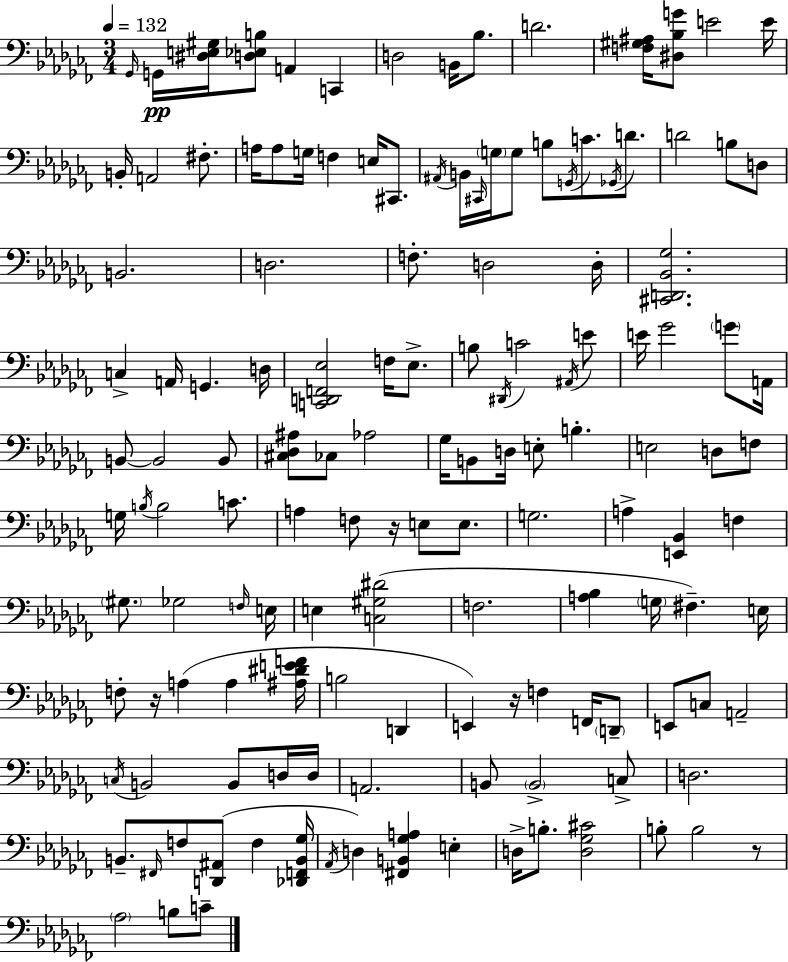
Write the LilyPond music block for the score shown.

{
  \clef bass
  \numericTimeSignature
  \time 3/4
  \key aes \minor
  \tempo 4 = 132
  \grace { ges,16 }\pp g,16 <dis e gis>16 <d ees b>8 a,4 c,4 | d2 b,16 bes8. | d'2. | <f gis ais>16 <dis bes g'>8 e'2 e'16 | \break b,16-. a,2 fis8.-. | a16 a8 g16 f4 e16 cis,8. | \acciaccatura { ais,16 } b,16 \grace { cis,16 } \parenthesize g16 g8 b8 \acciaccatura { g,16 } c'8. \acciaccatura { ges,16 } d'8. | d'2 b8 d8 | \break b,2. | d2. | f8.-. d2 d16-. | <cis, d, bes, ges>2. | \break c4-> a,16 g,4. d16 | <c, d, f, ees>2 f16 ees8.-> | b8 \acciaccatura { dis,16 } c'2 \acciaccatura { ais,16 } e'8 | e'16 ges'2 \parenthesize g'8 a,16 | \break b,8~ b,2 b,8 | <cis des ais>8 ces8 aes2 | ges16 b,8 d16 e8-. b4.-. | e2 d8 f8 | \break g16 \acciaccatura { b16 } b2 c'8. | a4 f8 r16 e8 e8. | g2. | a4-> <e, bes,>4 f4 | \break \parenthesize gis8. ges2 \grace { f16 } e16 | e4 <c gis dis'>2( | f2. | <a bes>4 \parenthesize g16 fis4.--) e16 | \break f8-. r16 a4( a4 <ais dis' e' f'>16 | b2 d,4 | e,4) r16 f4 f,16 \parenthesize d,8-- | e,8 c8 a,2-- | \break \acciaccatura { c16 } b,2 b,8 d16 d16 | a,2. | b,8 \parenthesize b,2-> c8-> | d2. | \break b,8.-- \grace { fis,16 } f8 <d, ais,>8( f4 <des, f, b, ges>16 | \acciaccatura { aes,16 } d4) <fis, b, ges a>4 e4-. | d16-> b8.-. <d ges cis'>2 | b8-. b2 r8 | \break \parenthesize aes2 b8 c'8-- | \bar "|."
}